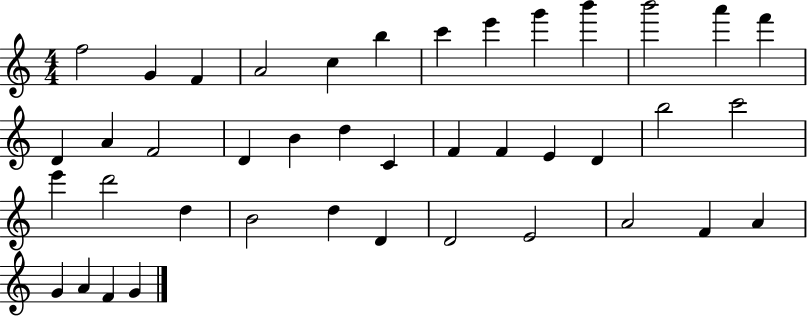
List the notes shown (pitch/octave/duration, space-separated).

F5/h G4/q F4/q A4/h C5/q B5/q C6/q E6/q G6/q B6/q B6/h A6/q F6/q D4/q A4/q F4/h D4/q B4/q D5/q C4/q F4/q F4/q E4/q D4/q B5/h C6/h E6/q D6/h D5/q B4/h D5/q D4/q D4/h E4/h A4/h F4/q A4/q G4/q A4/q F4/q G4/q